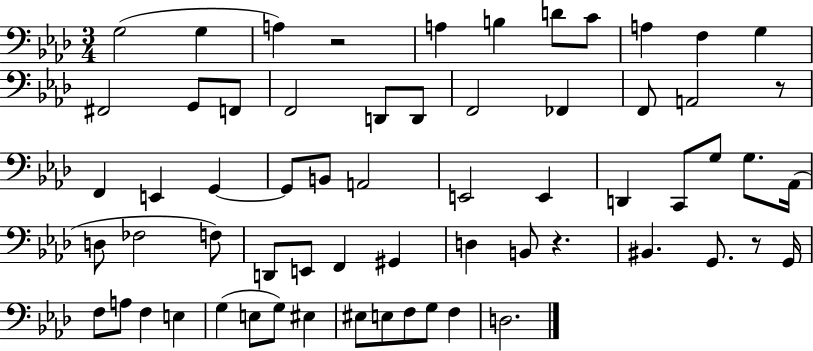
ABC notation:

X:1
T:
M:3/4
L:1/8
K:Ab clef=bass
(G,4 G,2 | =A,2) z4 | =A,2 =B,2 =D C | =A,2 F,2 G,2 |
^F,,4 G,, =F,, | F,,4 =D,, =D,, | F,,4 _F,,2 | F,, =A,,4 z |
F,,2 =E,,2 G,,2- | G,, =B,, =A,,4 | =E,,4 =E,,2 | =D,,2 C,, G, G,3/2 (A,,/2 |
=D, _F,4 =F,) | =D,, =E,, F,,2 ^G,,2 | =D,2 =B,, z3 | ^B,,3 G,,3/2 z G,,/2 |
F, =A, F,2 =E,2 | (G,2 =E, G,) ^E,2 | ^E, =E, F, G, F,2 | =D,6 |]